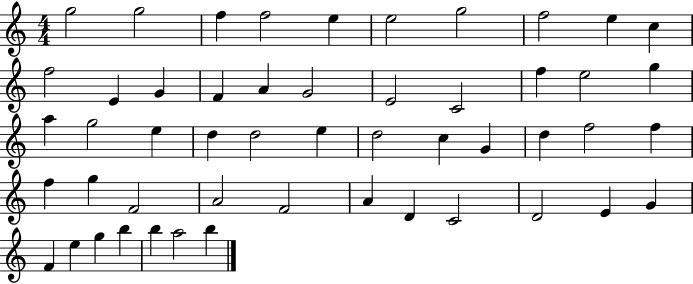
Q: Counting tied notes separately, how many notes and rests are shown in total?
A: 51